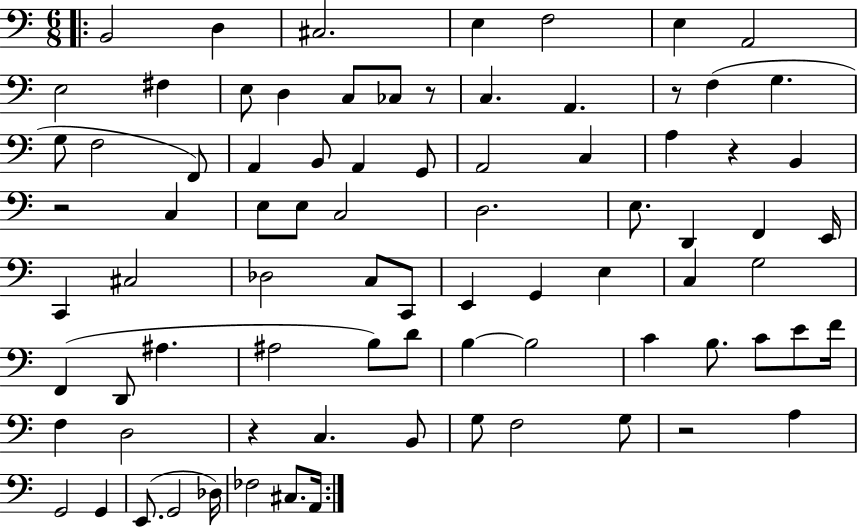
{
  \clef bass
  \numericTimeSignature
  \time 6/8
  \key c \major
  \repeat volta 2 { \bar ".|:" b,2 d4 | cis2. | e4 f2 | e4 a,2 | \break e2 fis4 | e8 d4 c8 ces8 r8 | c4. a,4. | r8 f4( g4. | \break g8 f2 f,8) | a,4 b,8 a,4 g,8 | a,2 c4 | a4 r4 b,4 | \break r2 c4 | e8 e8 c2 | d2. | e8. d,4 f,4 e,16 | \break c,4 cis2 | des2 c8 c,8 | e,4 g,4 e4 | c4 g2 | \break f,4( d,8 ais4. | ais2 b8) d'8 | b4~ b2 | c'4 b8. c'8 e'8 f'16 | \break f4 d2 | r4 c4. b,8 | g8 f2 g8 | r2 a4 | \break g,2 g,4 | e,8.( g,2 des16) | fes2 cis8. a,16 | }
}